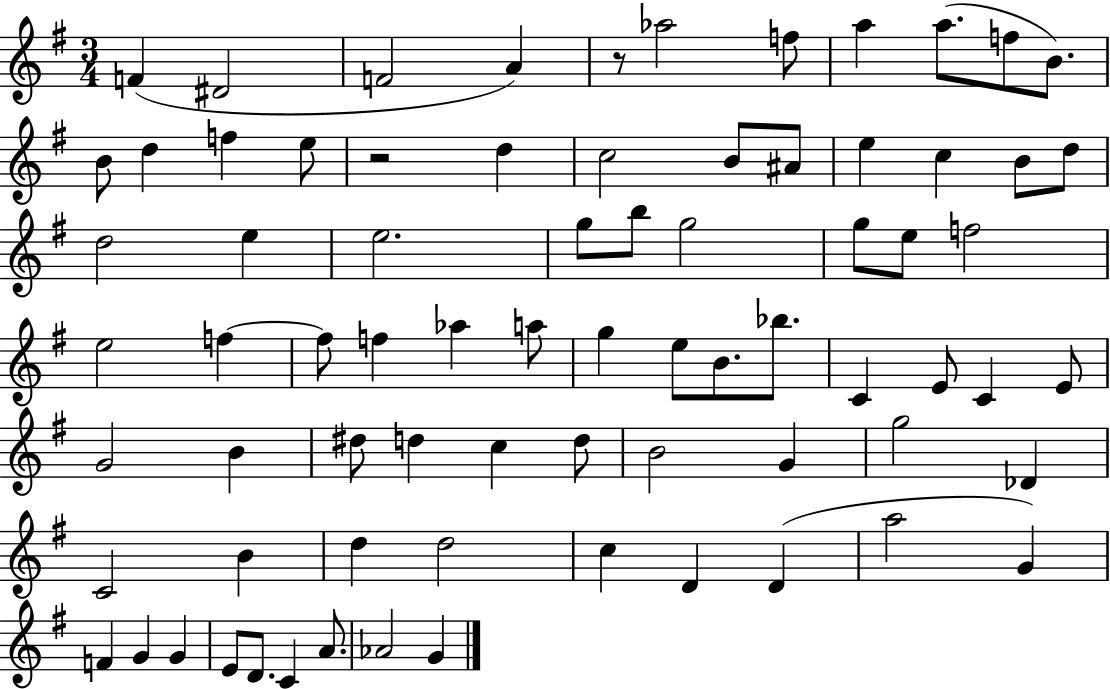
X:1
T:
M:3/4
L:1/8
K:G
(=F2 ^D4 | =F4 A2) | z _a4 =f | a2 (a3/2 =f B3/2) |
B d2 =f2 e | z4 d2 | c4 B ^A | e2 c2 B d |
d4 e2 | e6 | g b g4 | g e =f4 |
e4 =f2- | =f =f2 _a2 =a | g2 e B3/2 _b3/2 | C2 E C2 E |
G4 B2 | ^d =d2 c2 =d | B4 G2 | g4 _D2 |
C4 B2 | d2 d4 | c2 D2 (D2 | a4 G2) |
=F2 G2 G2 | E D3/2 C2 A3/2 | _A4 G2 |]